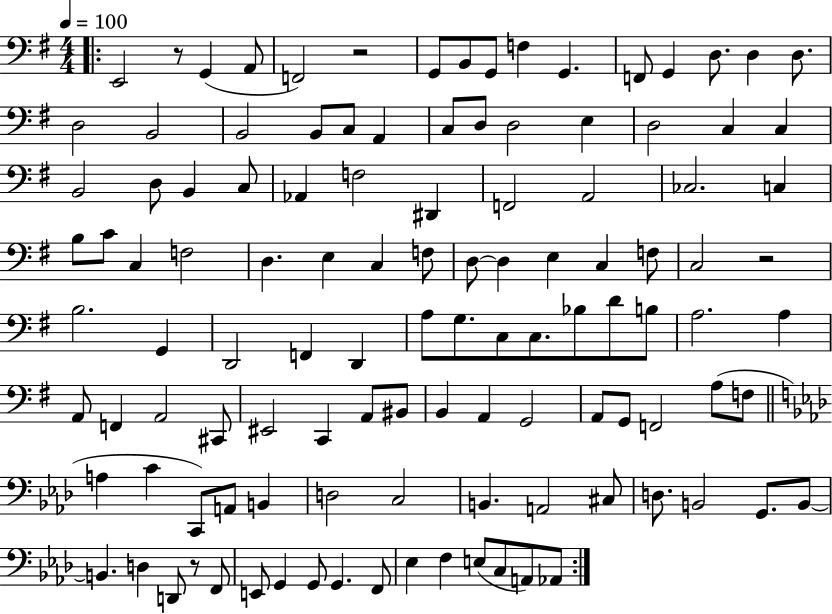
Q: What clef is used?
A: bass